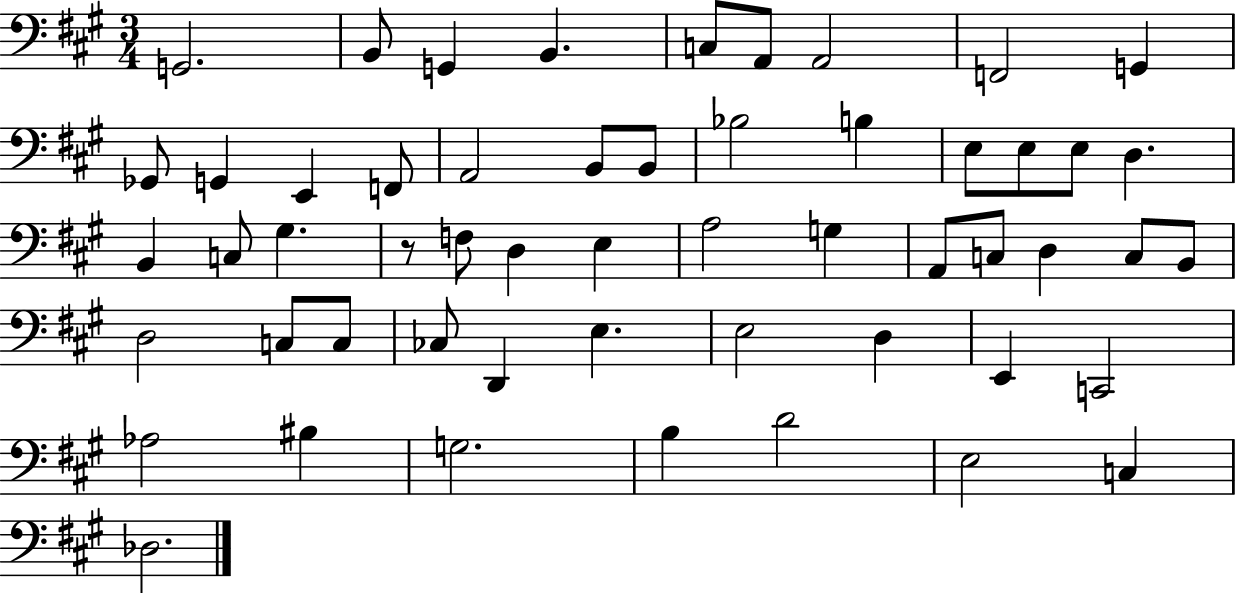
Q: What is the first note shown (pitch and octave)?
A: G2